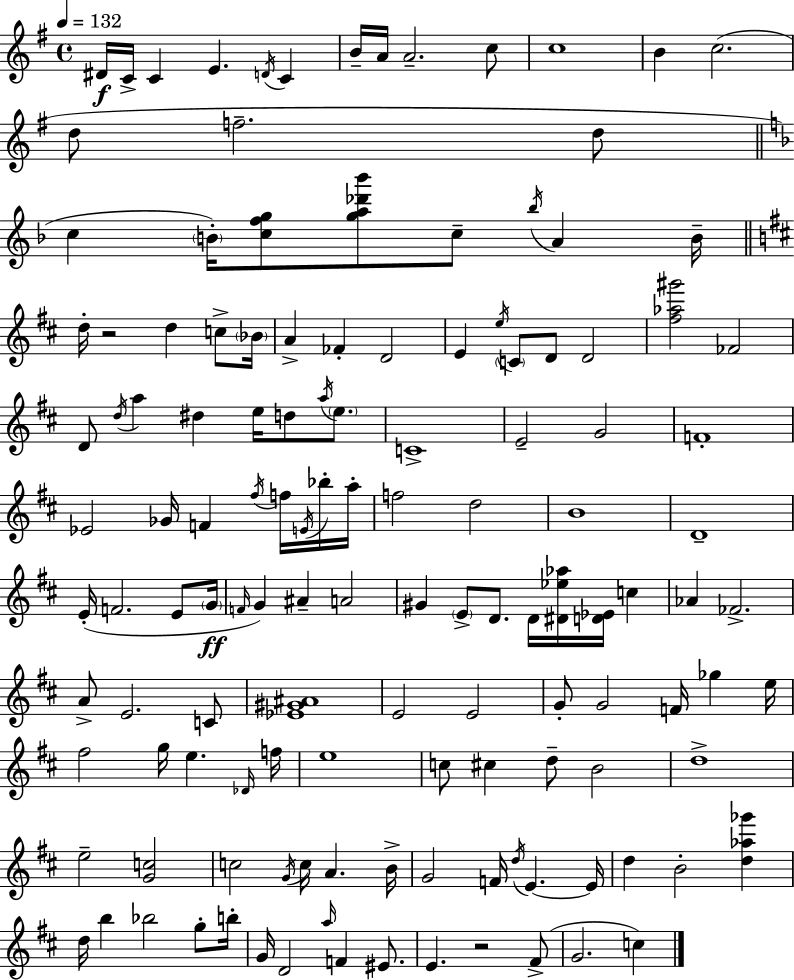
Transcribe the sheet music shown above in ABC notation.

X:1
T:
M:C
L:1/8
Q:1/4=132
K:Em
!f!^D/2 !accent!C/2 C2 E3 {/=D/2} C2 | !tenuto!B/2 A/2 !tenuto!A6 c | c8 | B2 (c6 |
d !tenuto!=f6 d ||
K:Dm
c2 .=B/2) [cfg] [ga_d'_b'] !tenuto!c {/_b/2} A2 !tenuto!=B/2 ||
K:Bm
.d/2 z4 d2 !accent!=c _B/2 | !accent!A2 ._F2 D4 | E2 {/e/2} =C D D4 | [f_a^g']4 _F4 |
D {/d/2} a2 ^d2 e/2 =d {/a/2} e3/2 | !accent!=C8 | !tenuto!E4 G4 | .=F8 |
_E4 _G/2 =F2 {/^f/2} =f/2 {/=E/2} ._b/2 .a/2 | =f4 d4 | B8 | !tenuto!D8 |
(.E/2 =F6 E !ff!G/2 | {=F/2} G2) !tenuto!^A2 =A4 | ^G2 !accent!E D3/2 D/2 [^D_e_a]/2 [=D_E]/2 =c2 | _A2 !accent!_F6 |
!accent!A E6 =C | [_E^G^A]8 | E4 E4 | .G G4 =F/2 _g2 e/2 |
f4 g/2 e3 {_D/2} =f/2 | e8 | =c ^c2 !tenuto!d B4 | !accent!d8 |
!tenuto!e4 [G=c]4 | =c4 {/G/2} =c/2 A3 !accent!B/2 | G4 =F/2 {/d/2} E3- E/2 | d2 .B4 [d_a_g']2 |
d/2 b2 _b4 .g .=b/2 | G/2 D4 {a/2} =F2 ^E3/2 | E3 z4 (!accent!F | G6 =c2) |]